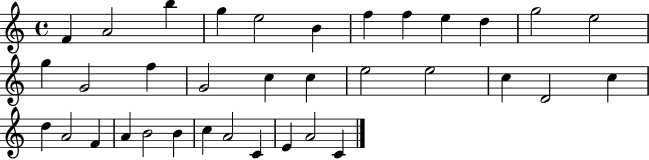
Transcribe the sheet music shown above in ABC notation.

X:1
T:
M:C
L:1/8
K:C
F2 A4 b2 | g2 e4 B2 | f2 f2 e2 d2 | g4 e4 |
g2 G4 f2 | G4 c2 c2 | e4 e4 | c2 D4 c2 |
d2 A4 F2 | A2 B4 B2 | c2 A4 C2 | E2 A4 C2 |]